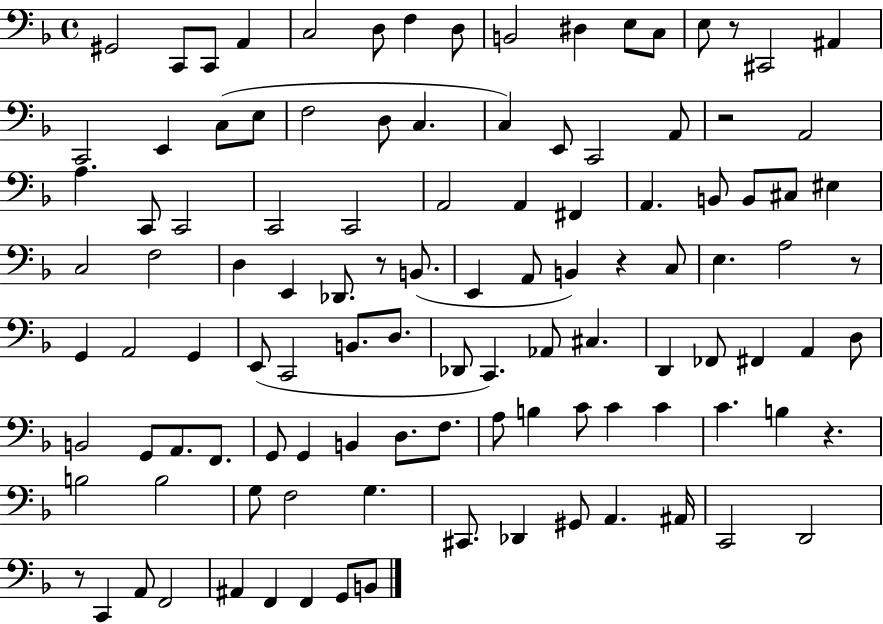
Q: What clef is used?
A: bass